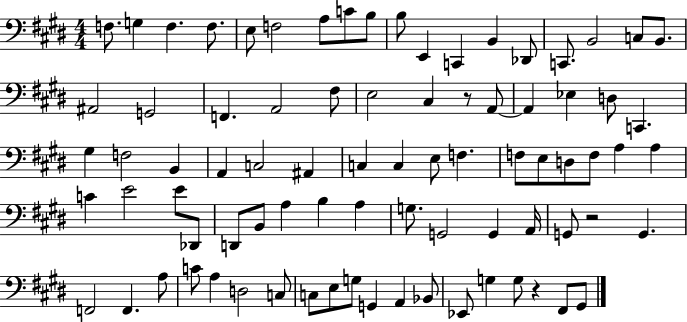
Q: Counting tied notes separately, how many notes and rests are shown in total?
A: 82